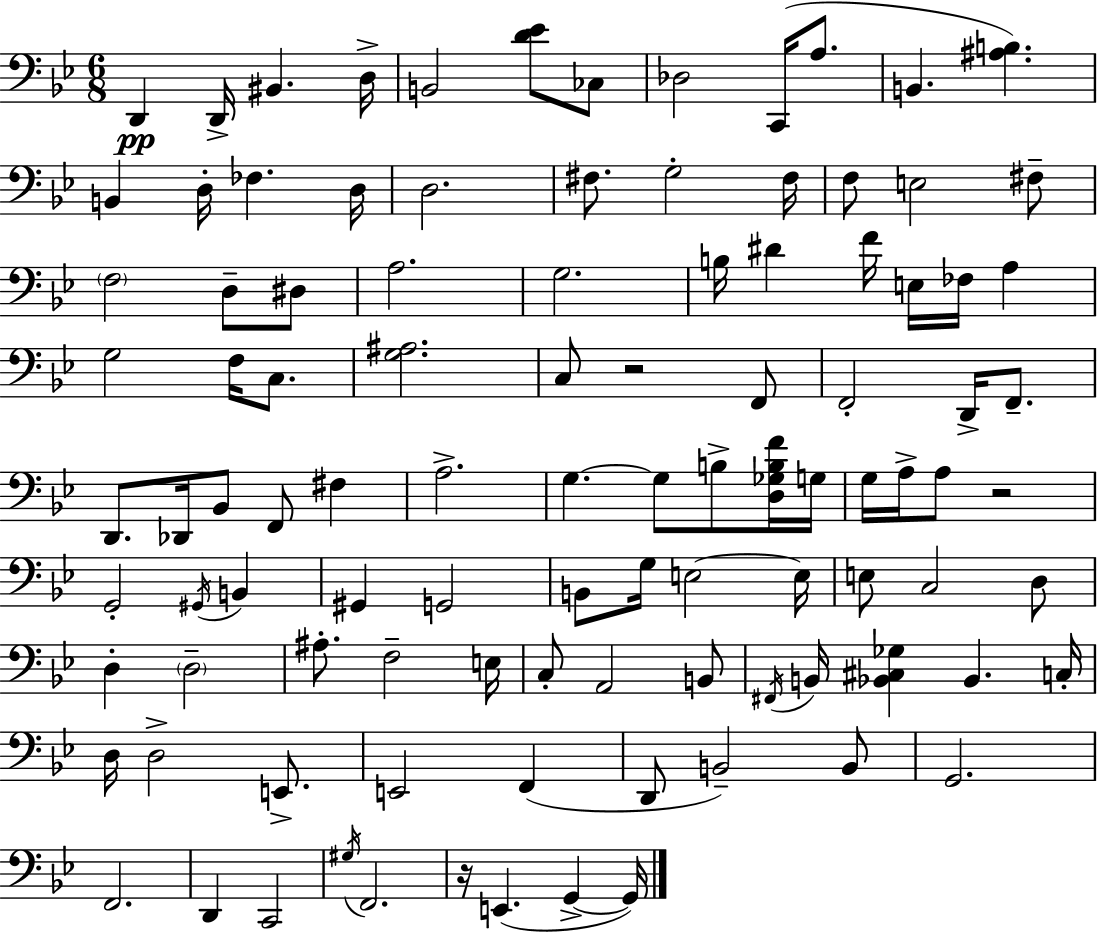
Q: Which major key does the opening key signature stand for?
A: Bb major